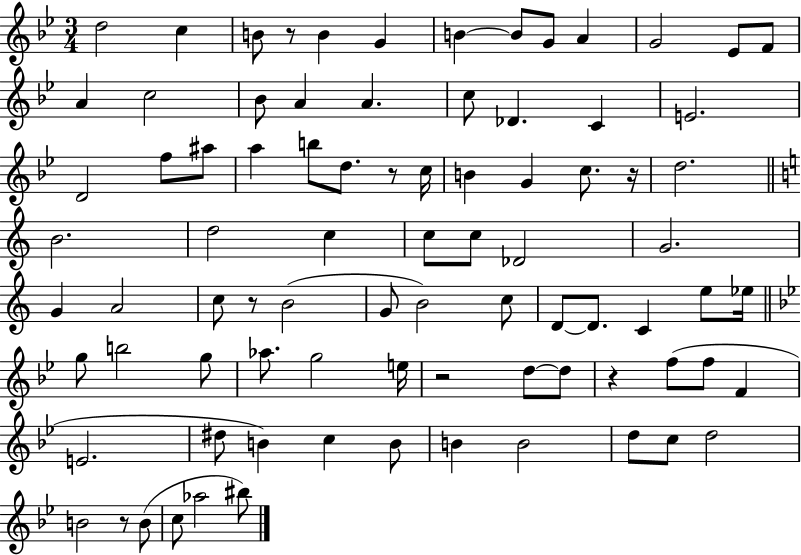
X:1
T:
M:3/4
L:1/8
K:Bb
d4 c2 | =B z =B2 G2 | =B2- =B G A2 | G4 E F |
A2 c4 | B A2 A3 | c _D3 C2 | =E6 |
D4 f ^a | a2 =b d3/2 z c/2 | =B2 G2 c3/2 z/2 | d6 ||
K:C
B6 | d4 c2 | c c _D4 | G6 |
G2 A4 | c z (B4 | G B4) c | D- D3/2 C2 e _e/2 ||
K:Bb
g =b4 g | _a3/2 g4 =e/2 | z4 d- d | z2 (f f F2 |
=E6 | ^d =B2) c2 =B | =B2 =B4 | d c d4 |
=B4 z (=B | c _a4 ^b) |]